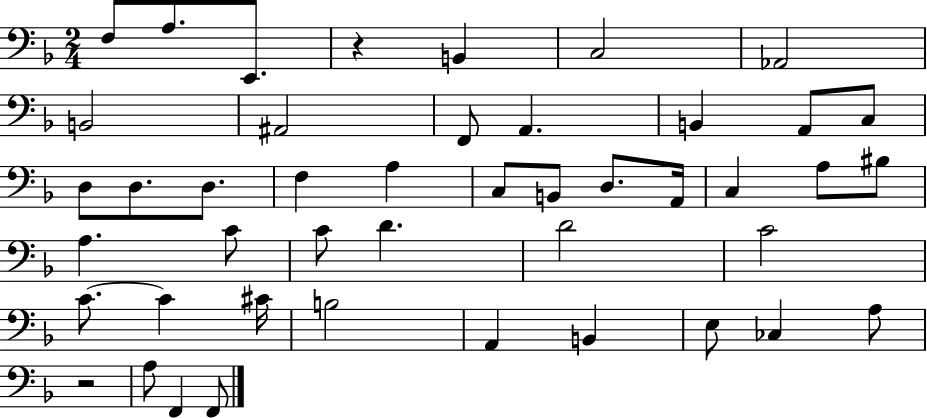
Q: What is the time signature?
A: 2/4